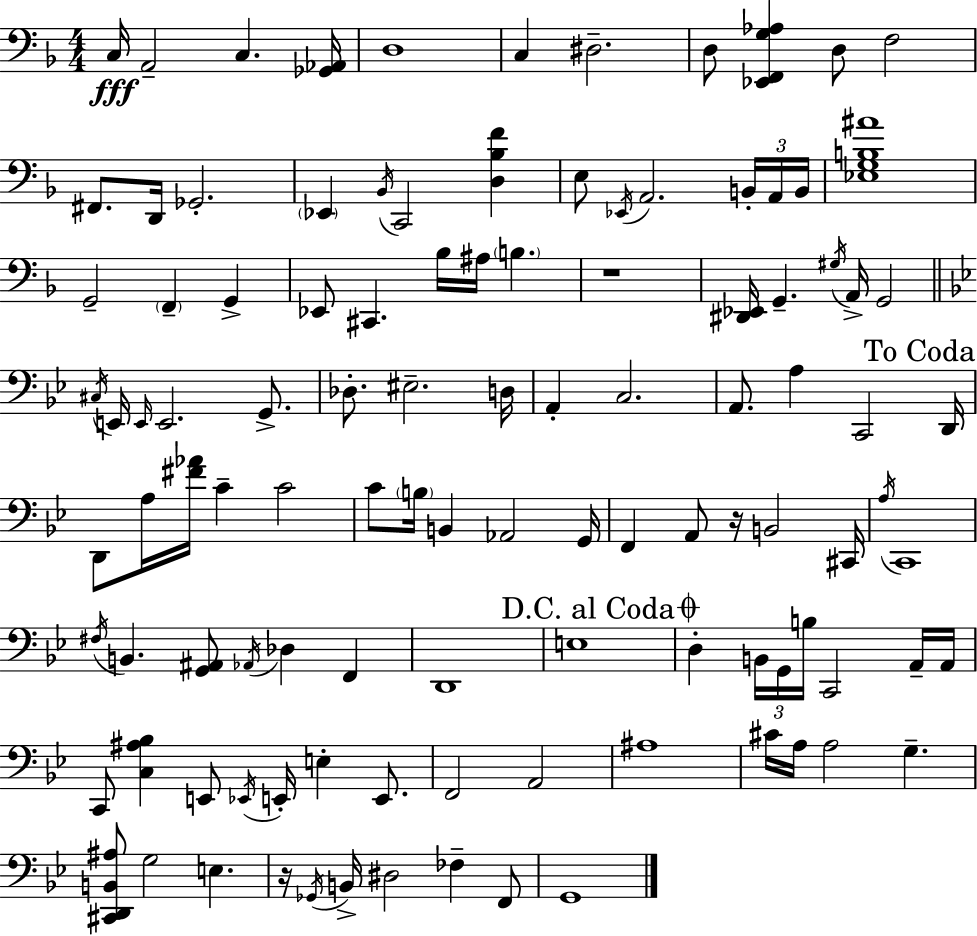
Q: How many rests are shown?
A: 3